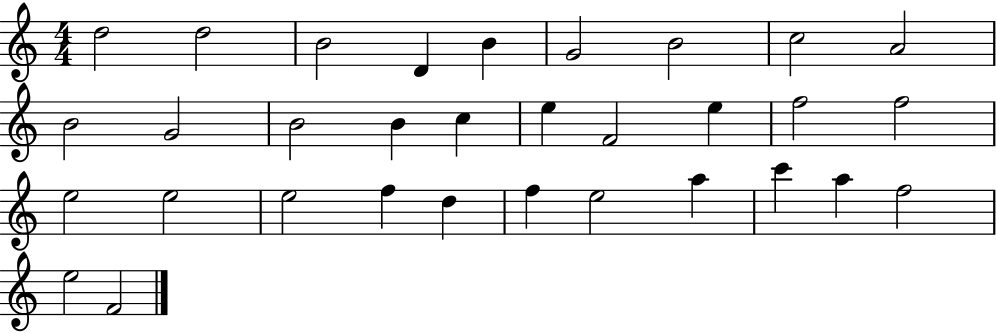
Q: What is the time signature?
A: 4/4